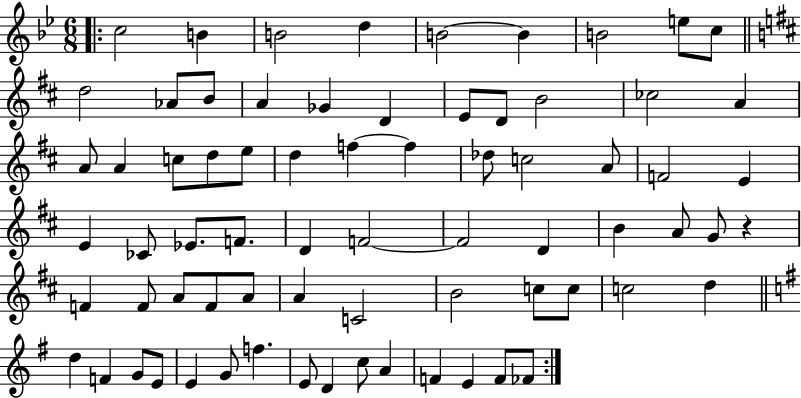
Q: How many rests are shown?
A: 1